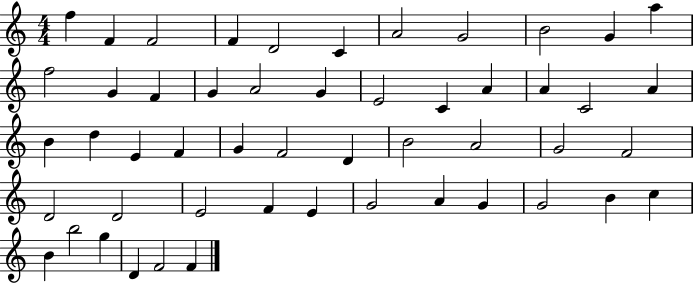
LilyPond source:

{
  \clef treble
  \numericTimeSignature
  \time 4/4
  \key c \major
  f''4 f'4 f'2 | f'4 d'2 c'4 | a'2 g'2 | b'2 g'4 a''4 | \break f''2 g'4 f'4 | g'4 a'2 g'4 | e'2 c'4 a'4 | a'4 c'2 a'4 | \break b'4 d''4 e'4 f'4 | g'4 f'2 d'4 | b'2 a'2 | g'2 f'2 | \break d'2 d'2 | e'2 f'4 e'4 | g'2 a'4 g'4 | g'2 b'4 c''4 | \break b'4 b''2 g''4 | d'4 f'2 f'4 | \bar "|."
}